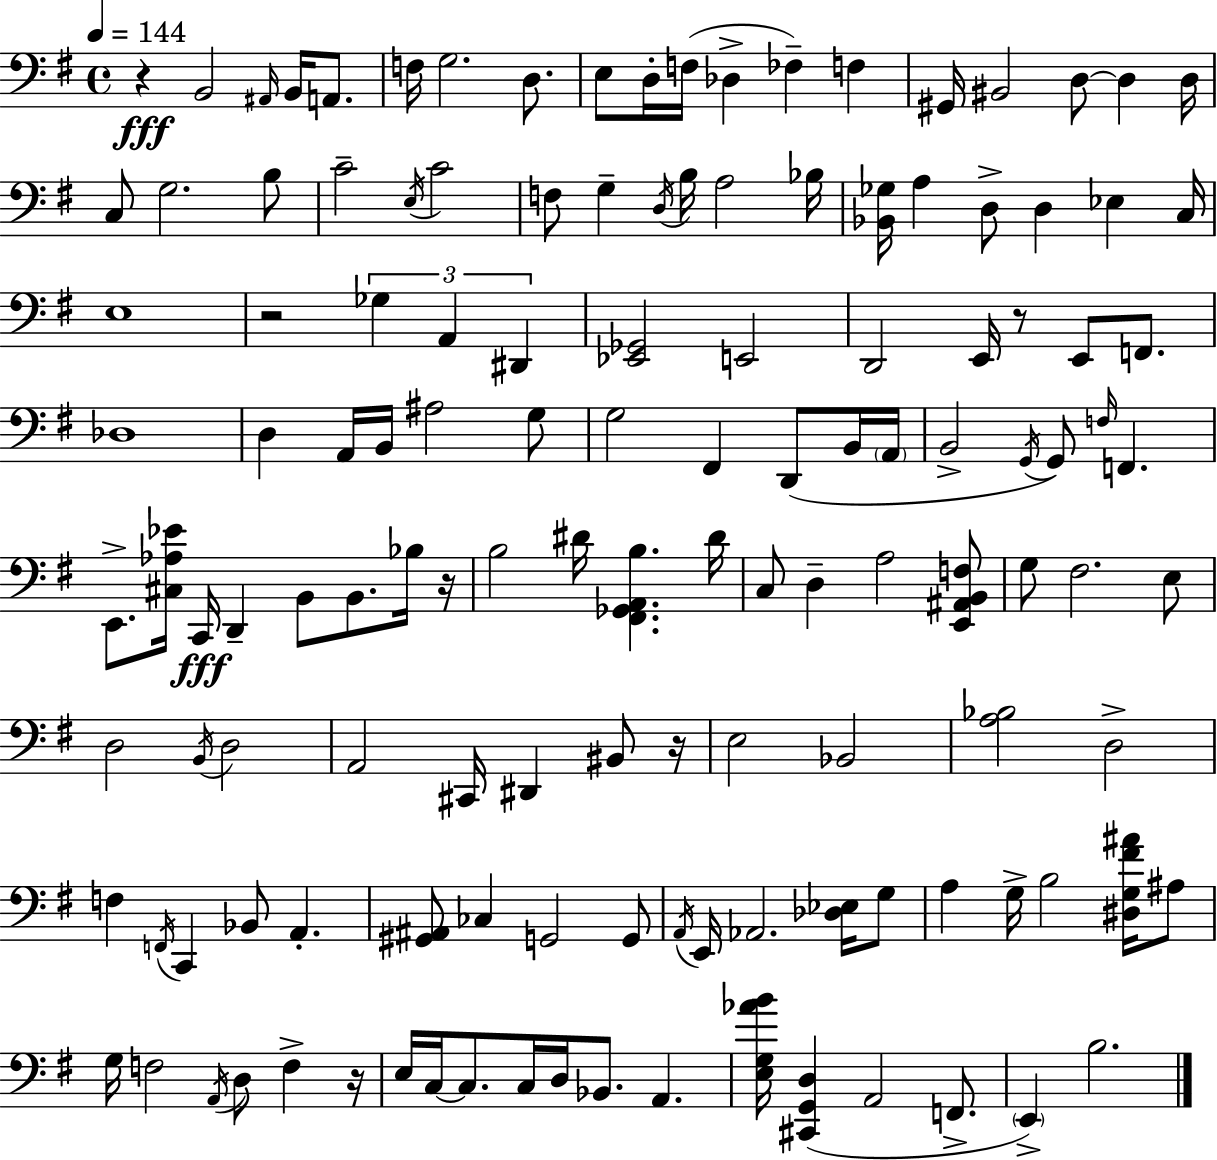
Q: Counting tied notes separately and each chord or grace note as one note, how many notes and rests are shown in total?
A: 134